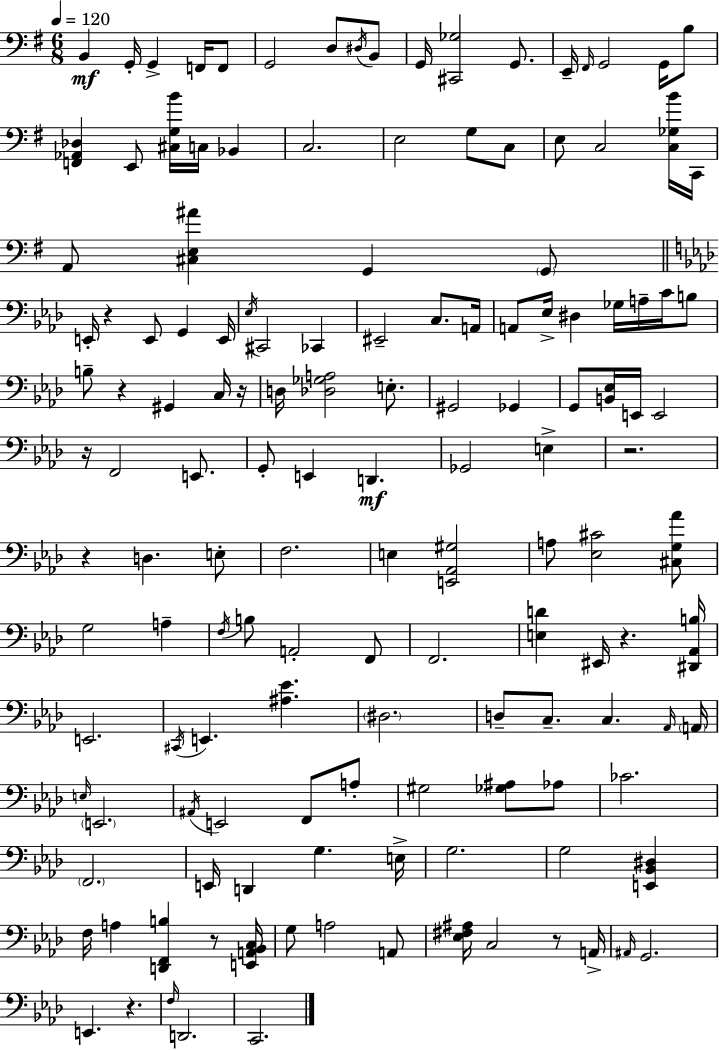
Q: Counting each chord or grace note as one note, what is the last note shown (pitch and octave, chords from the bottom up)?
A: C2